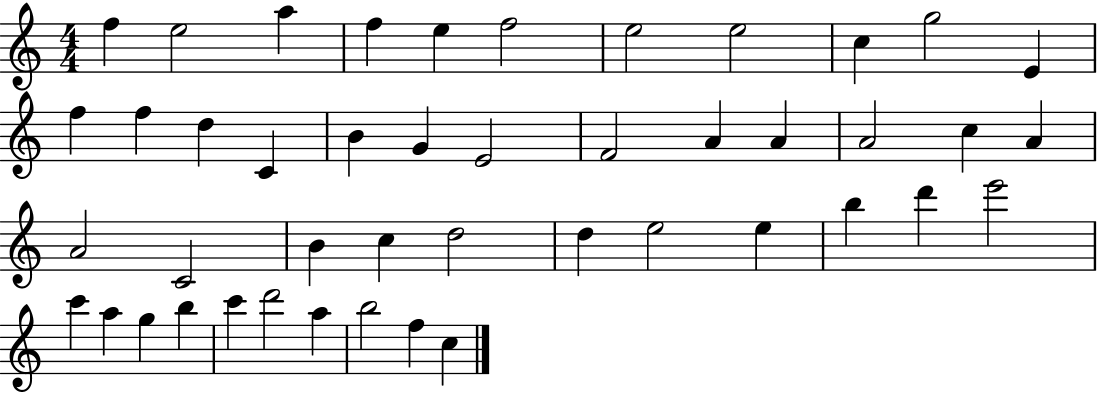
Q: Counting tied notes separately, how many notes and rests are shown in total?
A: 45